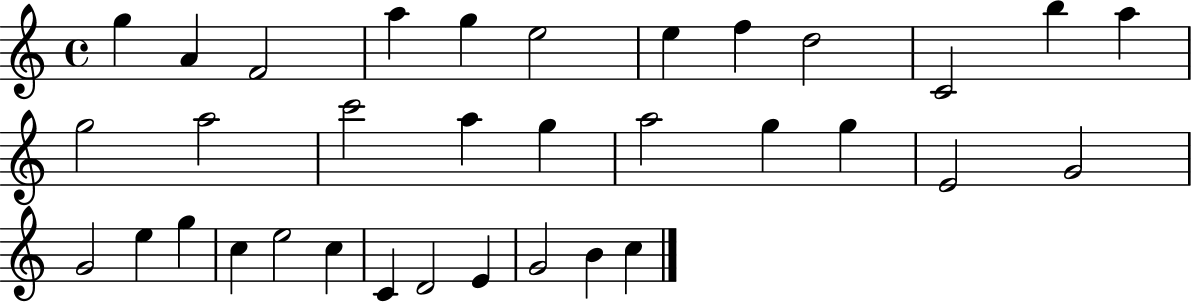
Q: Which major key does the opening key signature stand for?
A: C major